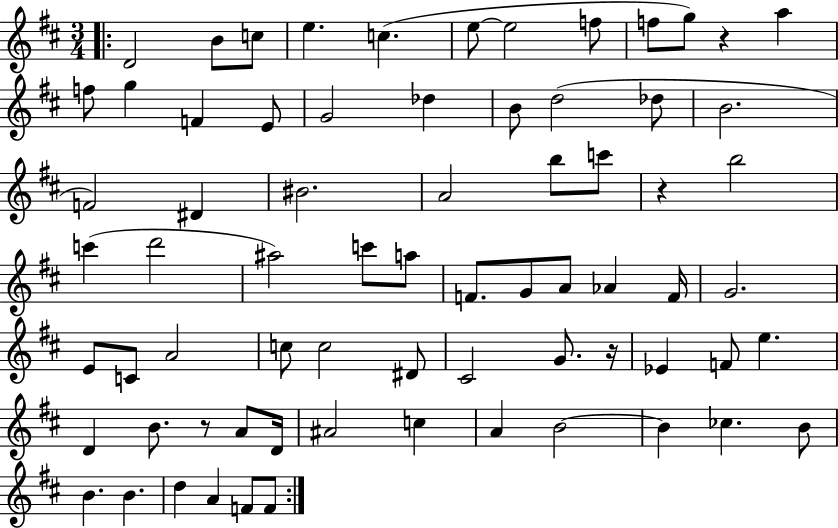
D4/h B4/e C5/e E5/q. C5/q. E5/e E5/h F5/e F5/e G5/e R/q A5/q F5/e G5/q F4/q E4/e G4/h Db5/q B4/e D5/h Db5/e B4/h. F4/h D#4/q B#4/h. A4/h B5/e C6/e R/q B5/h C6/q D6/h A#5/h C6/e A5/e F4/e. G4/e A4/e Ab4/q F4/s G4/h. E4/e C4/e A4/h C5/e C5/h D#4/e C#4/h G4/e. R/s Eb4/q F4/e E5/q. D4/q B4/e. R/e A4/e D4/s A#4/h C5/q A4/q B4/h B4/q Cb5/q. B4/e B4/q. B4/q. D5/q A4/q F4/e F4/e